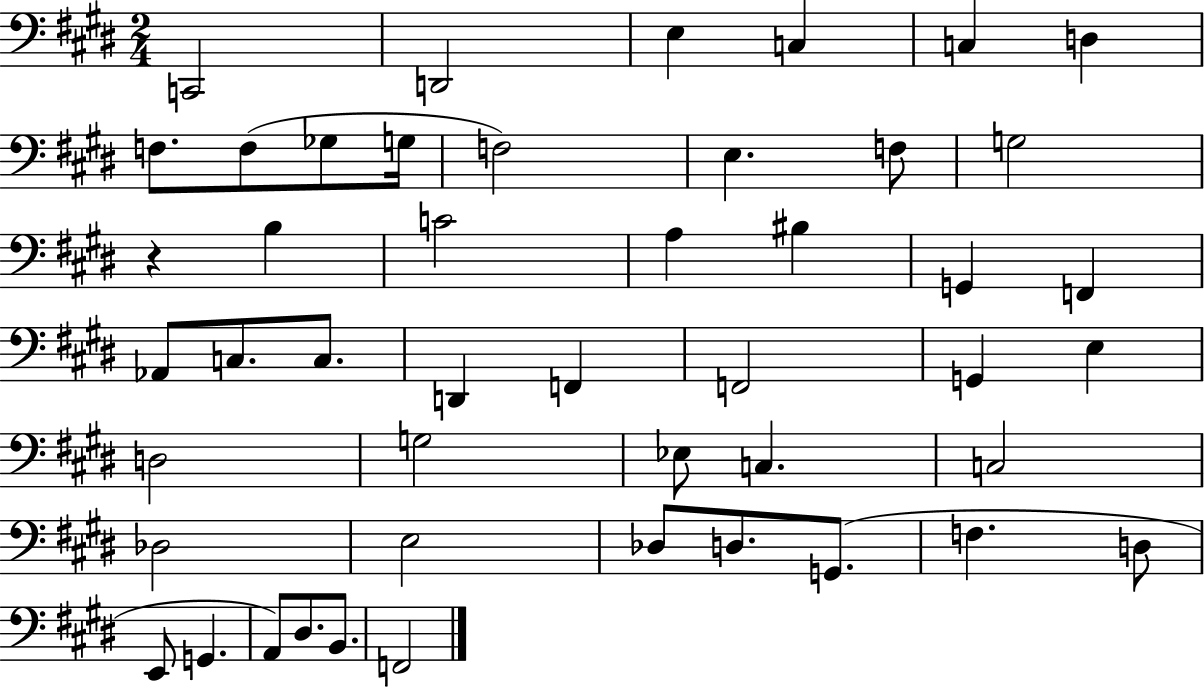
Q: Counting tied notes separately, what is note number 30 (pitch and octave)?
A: G3